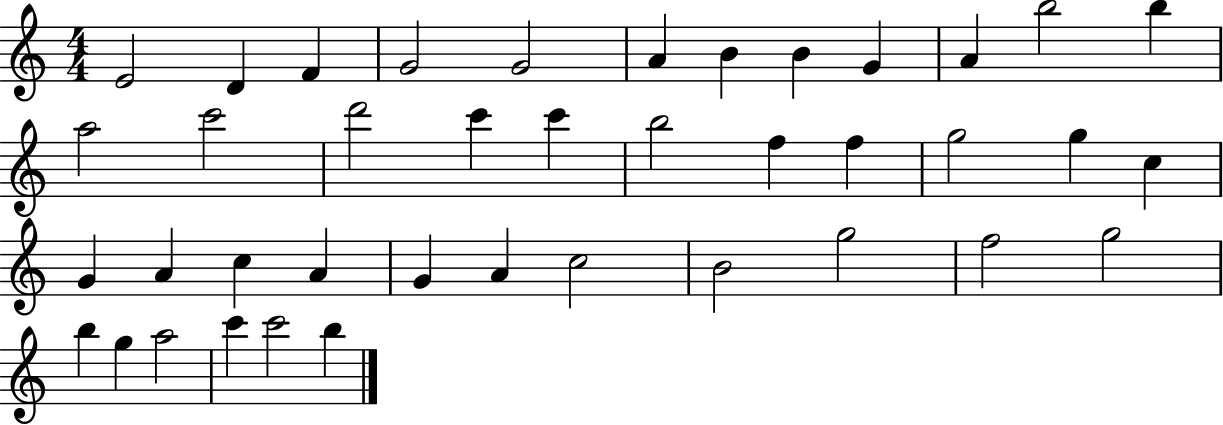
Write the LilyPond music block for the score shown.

{
  \clef treble
  \numericTimeSignature
  \time 4/4
  \key c \major
  e'2 d'4 f'4 | g'2 g'2 | a'4 b'4 b'4 g'4 | a'4 b''2 b''4 | \break a''2 c'''2 | d'''2 c'''4 c'''4 | b''2 f''4 f''4 | g''2 g''4 c''4 | \break g'4 a'4 c''4 a'4 | g'4 a'4 c''2 | b'2 g''2 | f''2 g''2 | \break b''4 g''4 a''2 | c'''4 c'''2 b''4 | \bar "|."
}